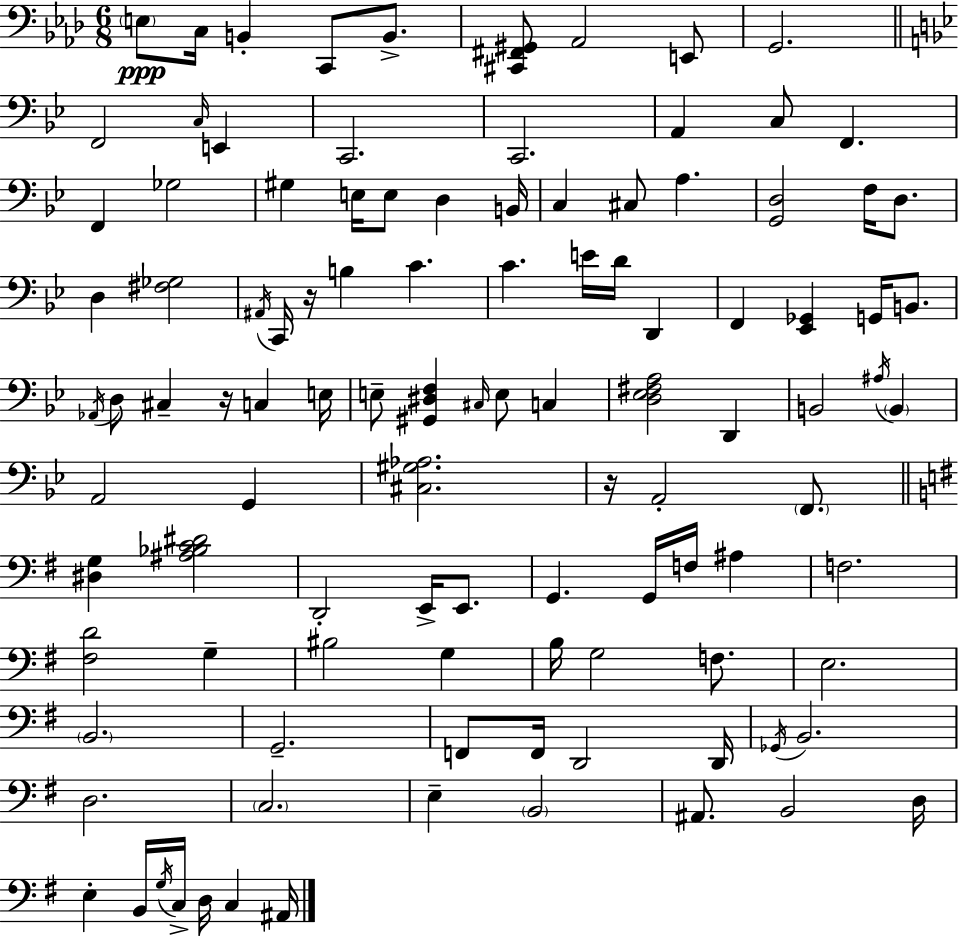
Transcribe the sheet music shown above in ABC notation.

X:1
T:
M:6/8
L:1/8
K:Ab clef=bass
!ppp!=E, C,/2 .=B,,2 C,, !accent!=B,,3/2 | [^C,,^F,,^G,,] A,,4 =E,, | G,,6 ||
K:Bb clef=bass
F,,4 {C,/2} =E,,2 | C,,6 | C,,6 | A,,2 C, F,,3 |
F,,2 _G,4 | ^G,2 =E,/2 =E, D,2 =B,,/2 | C,2 ^C, A,3 | [G,,D,]4 F,/2 D,3/2 |
D,2 [^F,_G,]4 | {/^A,,/2} C,,/2 z/2 =B,2 C3 | C3 =E/2 D/2 D,,2 | F,,2 [E,,_G,,]2 =G,,/2 =B,,3/2 |
{/_A,,/2} D, !tenuto!^C,2 z/2 =C,2 =E,/2 | !tenuto!=E, [^G,,^D,F,]2 {^C,/2} =E, =C,2 | [D,E,^F,A,]4 D,,2 | =B,,4 {/^A,/2} =B,,2 |
A,,4 G,,2 | [^C,^G,_A,]6 | z/2 .A,,4 F,,3/2 ||
K:Em clef=bass
[^D,G,]2 [^A,_B,C^D]4 | .D,,4 !accent!E,,/2 E,,3/2 | G,,3 G,,/2 =F,/2 ^A,2 | =F,6 |
[F,D]4 !tenuto!G,2 | ^B,4 G,2 | B,/2 G,4 =F,3/2 | E,6 |
B,,6 | !tenuto!G,,6 | =F,, =F,,/2 D,,4 D,,/2 | {/_G,,/2} B,,6 |
D,6 | C,6 | !tenuto!E,2 B,,4 | ^A,,3/2 B,,4 D,/2 |
.E,2 B,,/2 {/G,/2} !accent!C,/2 D,/2 C,2 ^A,,/2 |]